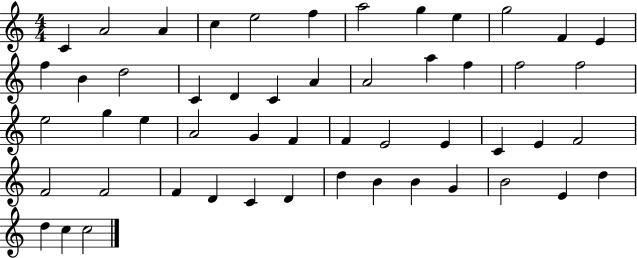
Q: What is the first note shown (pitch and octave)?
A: C4